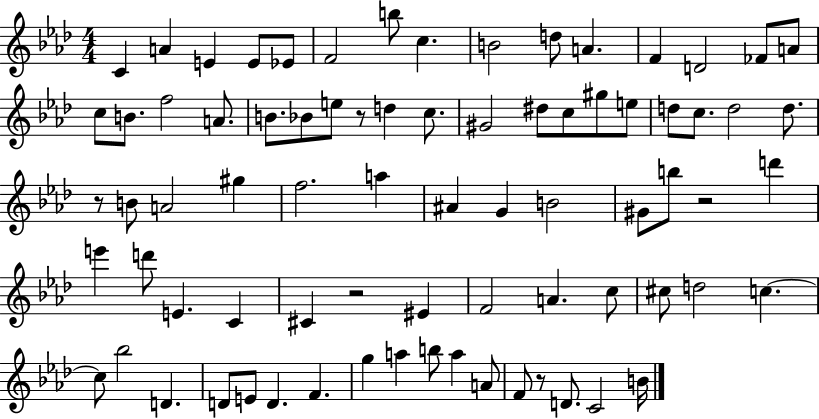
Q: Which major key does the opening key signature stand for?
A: Ab major